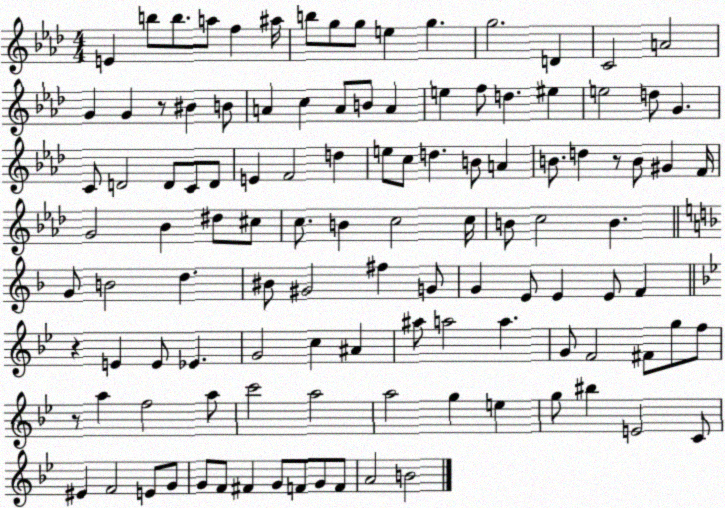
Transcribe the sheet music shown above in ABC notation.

X:1
T:
M:4/4
L:1/8
K:Ab
=E2 =b =b3/2 =a f2 ^a/2 | =b g g =e2 g3 | g6 =D2 | C4 =A4 |
G2 G2 z ^B2 =B | =A2 c2 =A =B =A2 | =e2 f =d3 ^e2 | =e4 =d G3 |
C =D4 =D C =D | =E2 F4 =d2 | =e c =d3 =B =A2 | =B3/2 =d2 z =B ^G2 F/2 |
G4 B2 ^d ^c | c3/2 =B2 c4 c/2 | =B c4 =B3 ||
K:F
G =B4 d3 | ^B ^G4 ^f2 =G | G2 E E2 E F2 ||
K:Bb
z2 =E2 =E _E3 | G4 c2 ^A2 | ^a =a4 =a3 | G F4 ^F g =f |
z a2 f4 a | c'4 a4 | a4 g2 =e2 | g ^b2 =E4 C |
^E2 F4 =E G | G F ^F2 G =F G =F | A4 =B4 |]